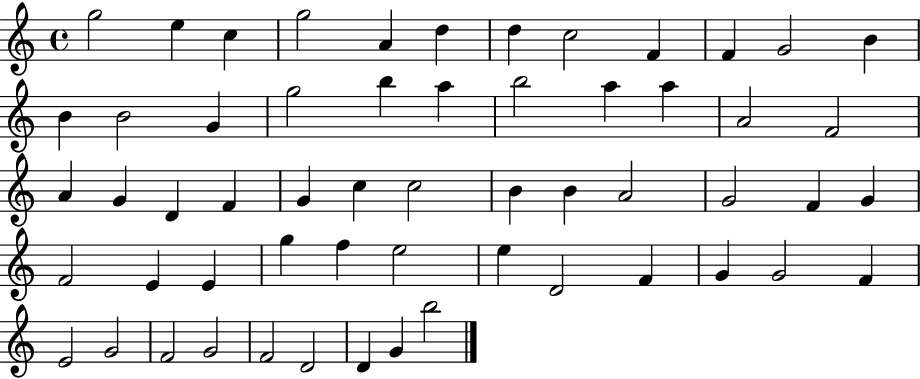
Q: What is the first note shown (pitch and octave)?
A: G5